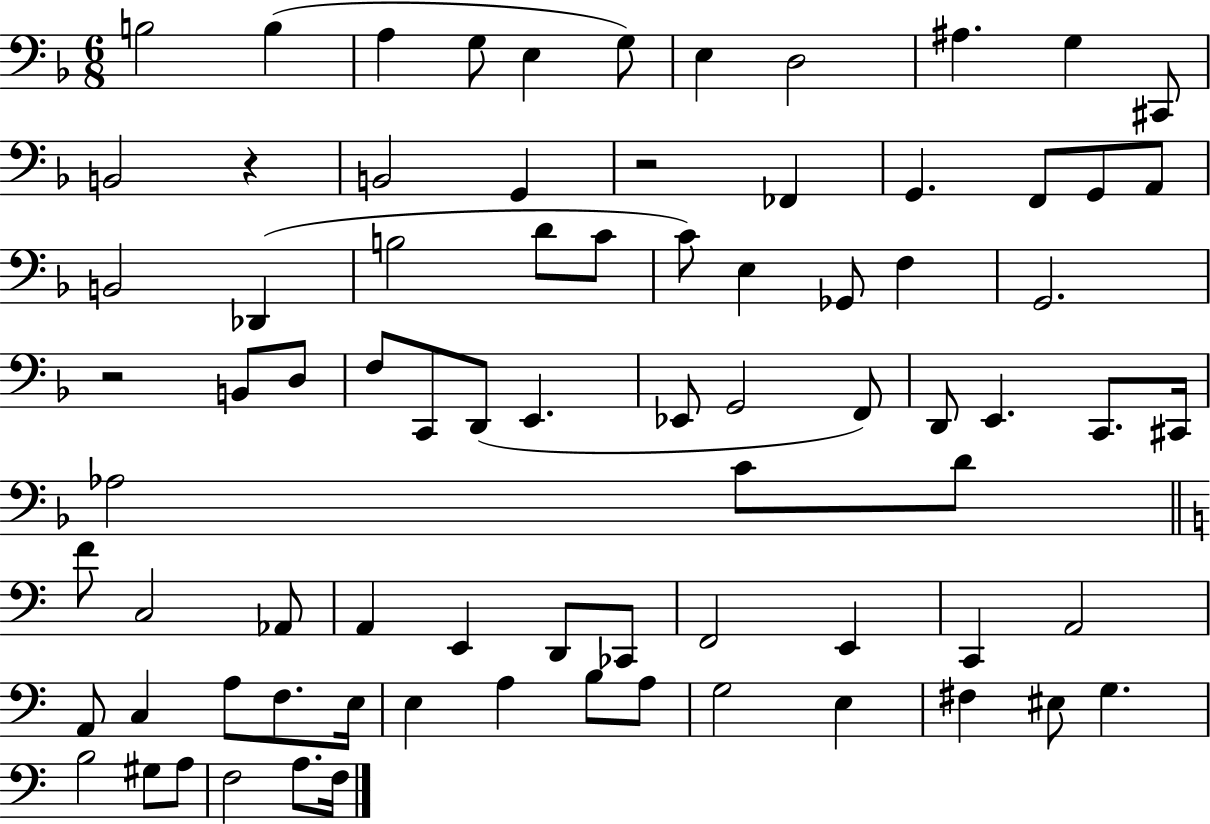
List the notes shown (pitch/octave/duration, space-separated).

B3/h B3/q A3/q G3/e E3/q G3/e E3/q D3/h A#3/q. G3/q C#2/e B2/h R/q B2/h G2/q R/h Fb2/q G2/q. F2/e G2/e A2/e B2/h Db2/q B3/h D4/e C4/e C4/e E3/q Gb2/e F3/q G2/h. R/h B2/e D3/e F3/e C2/e D2/e E2/q. Eb2/e G2/h F2/e D2/e E2/q. C2/e. C#2/s Ab3/h C4/e D4/e F4/e C3/h Ab2/e A2/q E2/q D2/e Cb2/e F2/h E2/q C2/q A2/h A2/e C3/q A3/e F3/e. E3/s E3/q A3/q B3/e A3/e G3/h E3/q F#3/q E#3/e G3/q. B3/h G#3/e A3/e F3/h A3/e. F3/s